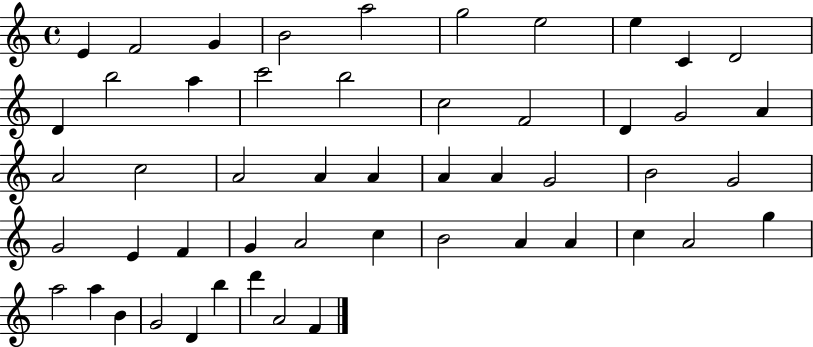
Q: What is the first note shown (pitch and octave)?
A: E4